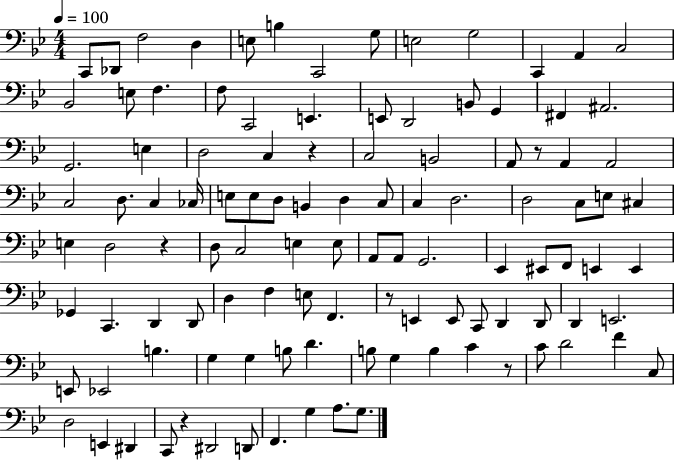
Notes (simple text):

C2/e Db2/e F3/h D3/q E3/e B3/q C2/h G3/e E3/h G3/h C2/q A2/q C3/h Bb2/h E3/e F3/q. F3/e C2/h E2/q. E2/e D2/h B2/e G2/q F#2/q A#2/h. G2/h. E3/q D3/h C3/q R/q C3/h B2/h A2/e R/e A2/q A2/h C3/h D3/e. C3/q Cb3/s E3/e E3/e D3/e B2/q D3/q C3/e C3/q D3/h. D3/h C3/e E3/e C#3/q E3/q D3/h R/q D3/e C3/h E3/q E3/e A2/e A2/e G2/h. Eb2/q E#2/e F2/e E2/q E2/q Gb2/q C2/q. D2/q D2/e D3/q F3/q E3/e F2/q. R/e E2/q E2/e C2/e D2/q D2/e D2/q E2/h. E2/e Eb2/h B3/q. G3/q G3/q B3/e D4/q. B3/e G3/q B3/q C4/q R/e C4/e D4/h F4/q C3/e D3/h E2/q D#2/q C2/e R/q D#2/h D2/e F2/q. G3/q A3/e. G3/e.